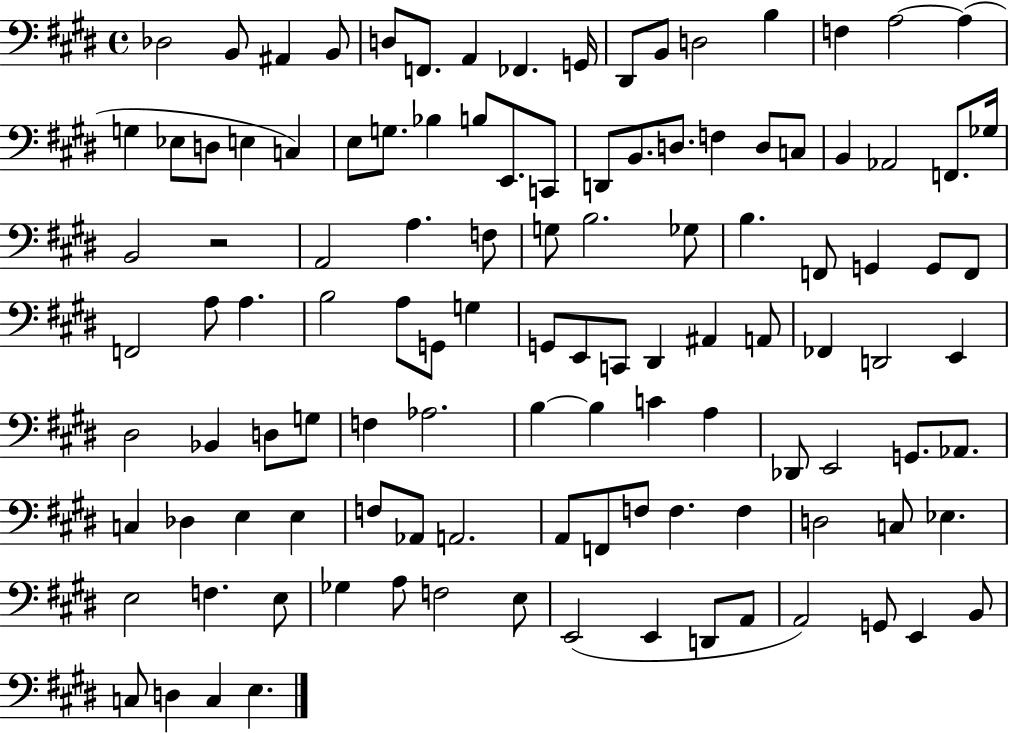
{
  \clef bass
  \time 4/4
  \defaultTimeSignature
  \key e \major
  des2 b,8 ais,4 b,8 | d8 f,8. a,4 fes,4. g,16 | dis,8 b,8 d2 b4 | f4 a2~ a4( | \break g4 ees8 d8 e4 c4) | e8 g8. bes4 b8 e,8. c,8 | d,8 b,8. d8. f4 d8 c8 | b,4 aes,2 f,8. ges16 | \break b,2 r2 | a,2 a4. f8 | g8 b2. ges8 | b4. f,8 g,4 g,8 f,8 | \break f,2 a8 a4. | b2 a8 g,8 g4 | g,8 e,8 c,8 dis,4 ais,4 a,8 | fes,4 d,2 e,4 | \break dis2 bes,4 d8 g8 | f4 aes2. | b4~ b4 c'4 a4 | des,8 e,2 g,8. aes,8. | \break c4 des4 e4 e4 | f8 aes,8 a,2. | a,8 f,8 f8 f4. f4 | d2 c8 ees4. | \break e2 f4. e8 | ges4 a8 f2 e8 | e,2( e,4 d,8 a,8 | a,2) g,8 e,4 b,8 | \break c8 d4 c4 e4. | \bar "|."
}